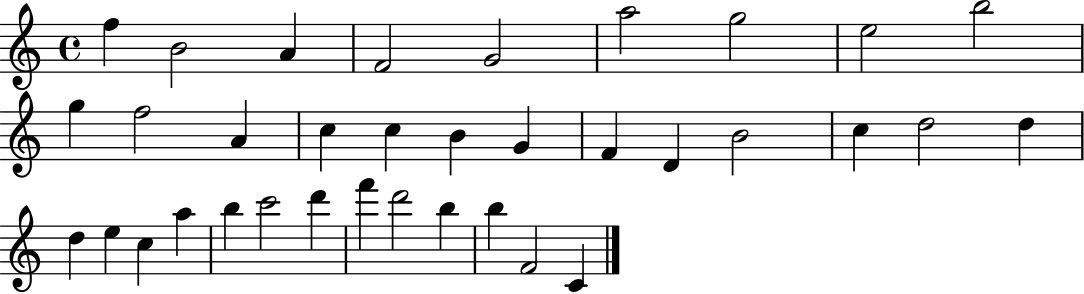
X:1
T:
M:C
L:1/8
K:C
f2 B4 A2 | F4 G4 | a4 g4 | e4 b4 |
g2 f4 A2 | c2 c2 B2 G2 | F2 D2 B4 | c2 d4 d2 |
d2 e2 c2 a2 | b2 c'4 d'2 | f'2 d'4 b2 | b2 F4 C2 |]